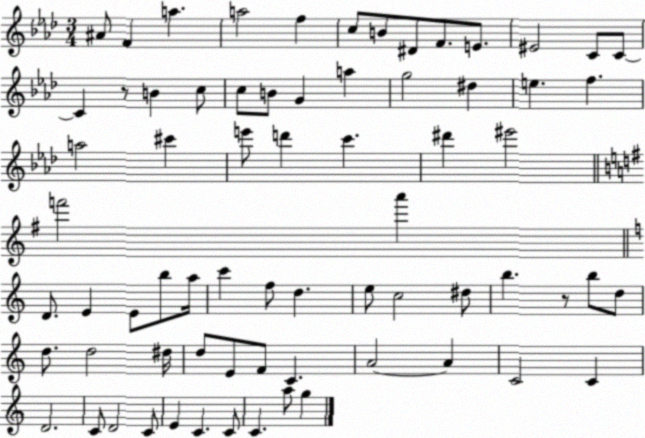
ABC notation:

X:1
T:
M:3/4
L:1/8
K:Ab
^A F2 =a3 | =a4 f2 | c =B ^D F3/2 =E3/2 | ^E4 C C- |
C2 z =B2 c | c =B G2 =a2 | g4 ^d2 | =e3 f3 |
=a4 ^c'2 | =e' =d'2 c'3 | ^d'2 ^e'4 ||
K:G
=f'4 a'2 ||
K:Am
D3/2 E2 E b a/2 | c'2 f d3 | e c4 ^d | b3 z b d |
d3/2 d4 ^d/2 | d E F C3 | A4- A2 | C4 C2 |
D6 | C D4 C | E2 C3 C | C3 a g2 |]